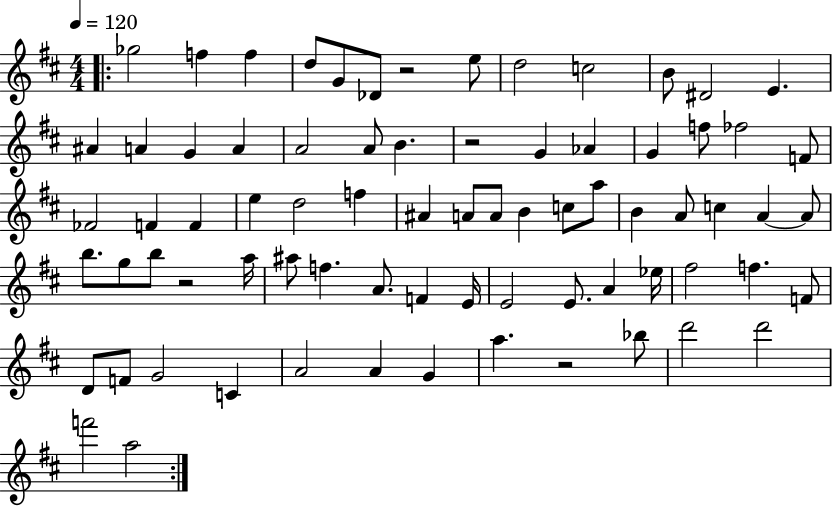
Gb5/h F5/q F5/q D5/e G4/e Db4/e R/h E5/e D5/h C5/h B4/e D#4/h E4/q. A#4/q A4/q G4/q A4/q A4/h A4/e B4/q. R/h G4/q Ab4/q G4/q F5/e Fb5/h F4/e Fb4/h F4/q F4/q E5/q D5/h F5/q A#4/q A4/e A4/e B4/q C5/e A5/e B4/q A4/e C5/q A4/q A4/e B5/e. G5/e B5/e R/h A5/s A#5/e F5/q. A4/e. F4/q E4/s E4/h E4/e. A4/q Eb5/s F#5/h F5/q. F4/e D4/e F4/e G4/h C4/q A4/h A4/q G4/q A5/q. R/h Bb5/e D6/h D6/h F6/h A5/h